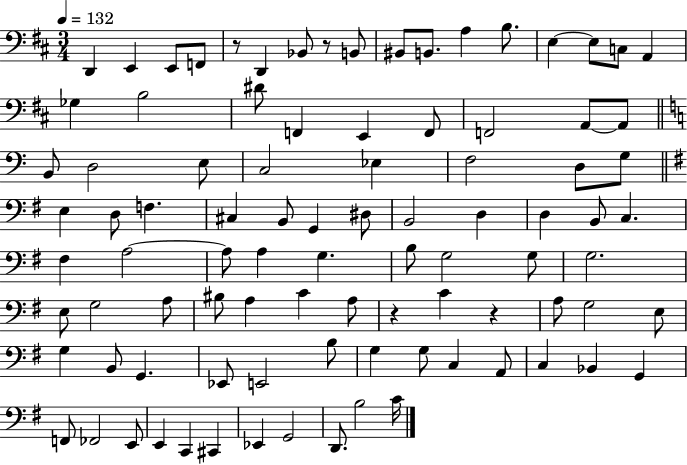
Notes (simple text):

D2/q E2/q E2/e F2/e R/e D2/q Bb2/e R/e B2/e B#2/e B2/e. A3/q B3/e. E3/q E3/e C3/e A2/q Gb3/q B3/h D#4/e F2/q E2/q F2/e F2/h A2/e A2/e B2/e D3/h E3/e C3/h Eb3/q F3/h D3/e G3/e E3/q D3/e F3/q. C#3/q B2/e G2/q D#3/e B2/h D3/q D3/q B2/e C3/q. F#3/q A3/h A3/e A3/q G3/q. B3/e G3/h G3/e G3/h. E3/e G3/h A3/e B#3/e A3/q C4/q A3/e R/q C4/q R/q A3/e G3/h E3/e G3/q B2/e G2/q. Eb2/e E2/h B3/e G3/q G3/e C3/q A2/e C3/q Bb2/q G2/q F2/e Fb2/h E2/e E2/q C2/q C#2/q Eb2/q G2/h D2/e. B3/h C4/s